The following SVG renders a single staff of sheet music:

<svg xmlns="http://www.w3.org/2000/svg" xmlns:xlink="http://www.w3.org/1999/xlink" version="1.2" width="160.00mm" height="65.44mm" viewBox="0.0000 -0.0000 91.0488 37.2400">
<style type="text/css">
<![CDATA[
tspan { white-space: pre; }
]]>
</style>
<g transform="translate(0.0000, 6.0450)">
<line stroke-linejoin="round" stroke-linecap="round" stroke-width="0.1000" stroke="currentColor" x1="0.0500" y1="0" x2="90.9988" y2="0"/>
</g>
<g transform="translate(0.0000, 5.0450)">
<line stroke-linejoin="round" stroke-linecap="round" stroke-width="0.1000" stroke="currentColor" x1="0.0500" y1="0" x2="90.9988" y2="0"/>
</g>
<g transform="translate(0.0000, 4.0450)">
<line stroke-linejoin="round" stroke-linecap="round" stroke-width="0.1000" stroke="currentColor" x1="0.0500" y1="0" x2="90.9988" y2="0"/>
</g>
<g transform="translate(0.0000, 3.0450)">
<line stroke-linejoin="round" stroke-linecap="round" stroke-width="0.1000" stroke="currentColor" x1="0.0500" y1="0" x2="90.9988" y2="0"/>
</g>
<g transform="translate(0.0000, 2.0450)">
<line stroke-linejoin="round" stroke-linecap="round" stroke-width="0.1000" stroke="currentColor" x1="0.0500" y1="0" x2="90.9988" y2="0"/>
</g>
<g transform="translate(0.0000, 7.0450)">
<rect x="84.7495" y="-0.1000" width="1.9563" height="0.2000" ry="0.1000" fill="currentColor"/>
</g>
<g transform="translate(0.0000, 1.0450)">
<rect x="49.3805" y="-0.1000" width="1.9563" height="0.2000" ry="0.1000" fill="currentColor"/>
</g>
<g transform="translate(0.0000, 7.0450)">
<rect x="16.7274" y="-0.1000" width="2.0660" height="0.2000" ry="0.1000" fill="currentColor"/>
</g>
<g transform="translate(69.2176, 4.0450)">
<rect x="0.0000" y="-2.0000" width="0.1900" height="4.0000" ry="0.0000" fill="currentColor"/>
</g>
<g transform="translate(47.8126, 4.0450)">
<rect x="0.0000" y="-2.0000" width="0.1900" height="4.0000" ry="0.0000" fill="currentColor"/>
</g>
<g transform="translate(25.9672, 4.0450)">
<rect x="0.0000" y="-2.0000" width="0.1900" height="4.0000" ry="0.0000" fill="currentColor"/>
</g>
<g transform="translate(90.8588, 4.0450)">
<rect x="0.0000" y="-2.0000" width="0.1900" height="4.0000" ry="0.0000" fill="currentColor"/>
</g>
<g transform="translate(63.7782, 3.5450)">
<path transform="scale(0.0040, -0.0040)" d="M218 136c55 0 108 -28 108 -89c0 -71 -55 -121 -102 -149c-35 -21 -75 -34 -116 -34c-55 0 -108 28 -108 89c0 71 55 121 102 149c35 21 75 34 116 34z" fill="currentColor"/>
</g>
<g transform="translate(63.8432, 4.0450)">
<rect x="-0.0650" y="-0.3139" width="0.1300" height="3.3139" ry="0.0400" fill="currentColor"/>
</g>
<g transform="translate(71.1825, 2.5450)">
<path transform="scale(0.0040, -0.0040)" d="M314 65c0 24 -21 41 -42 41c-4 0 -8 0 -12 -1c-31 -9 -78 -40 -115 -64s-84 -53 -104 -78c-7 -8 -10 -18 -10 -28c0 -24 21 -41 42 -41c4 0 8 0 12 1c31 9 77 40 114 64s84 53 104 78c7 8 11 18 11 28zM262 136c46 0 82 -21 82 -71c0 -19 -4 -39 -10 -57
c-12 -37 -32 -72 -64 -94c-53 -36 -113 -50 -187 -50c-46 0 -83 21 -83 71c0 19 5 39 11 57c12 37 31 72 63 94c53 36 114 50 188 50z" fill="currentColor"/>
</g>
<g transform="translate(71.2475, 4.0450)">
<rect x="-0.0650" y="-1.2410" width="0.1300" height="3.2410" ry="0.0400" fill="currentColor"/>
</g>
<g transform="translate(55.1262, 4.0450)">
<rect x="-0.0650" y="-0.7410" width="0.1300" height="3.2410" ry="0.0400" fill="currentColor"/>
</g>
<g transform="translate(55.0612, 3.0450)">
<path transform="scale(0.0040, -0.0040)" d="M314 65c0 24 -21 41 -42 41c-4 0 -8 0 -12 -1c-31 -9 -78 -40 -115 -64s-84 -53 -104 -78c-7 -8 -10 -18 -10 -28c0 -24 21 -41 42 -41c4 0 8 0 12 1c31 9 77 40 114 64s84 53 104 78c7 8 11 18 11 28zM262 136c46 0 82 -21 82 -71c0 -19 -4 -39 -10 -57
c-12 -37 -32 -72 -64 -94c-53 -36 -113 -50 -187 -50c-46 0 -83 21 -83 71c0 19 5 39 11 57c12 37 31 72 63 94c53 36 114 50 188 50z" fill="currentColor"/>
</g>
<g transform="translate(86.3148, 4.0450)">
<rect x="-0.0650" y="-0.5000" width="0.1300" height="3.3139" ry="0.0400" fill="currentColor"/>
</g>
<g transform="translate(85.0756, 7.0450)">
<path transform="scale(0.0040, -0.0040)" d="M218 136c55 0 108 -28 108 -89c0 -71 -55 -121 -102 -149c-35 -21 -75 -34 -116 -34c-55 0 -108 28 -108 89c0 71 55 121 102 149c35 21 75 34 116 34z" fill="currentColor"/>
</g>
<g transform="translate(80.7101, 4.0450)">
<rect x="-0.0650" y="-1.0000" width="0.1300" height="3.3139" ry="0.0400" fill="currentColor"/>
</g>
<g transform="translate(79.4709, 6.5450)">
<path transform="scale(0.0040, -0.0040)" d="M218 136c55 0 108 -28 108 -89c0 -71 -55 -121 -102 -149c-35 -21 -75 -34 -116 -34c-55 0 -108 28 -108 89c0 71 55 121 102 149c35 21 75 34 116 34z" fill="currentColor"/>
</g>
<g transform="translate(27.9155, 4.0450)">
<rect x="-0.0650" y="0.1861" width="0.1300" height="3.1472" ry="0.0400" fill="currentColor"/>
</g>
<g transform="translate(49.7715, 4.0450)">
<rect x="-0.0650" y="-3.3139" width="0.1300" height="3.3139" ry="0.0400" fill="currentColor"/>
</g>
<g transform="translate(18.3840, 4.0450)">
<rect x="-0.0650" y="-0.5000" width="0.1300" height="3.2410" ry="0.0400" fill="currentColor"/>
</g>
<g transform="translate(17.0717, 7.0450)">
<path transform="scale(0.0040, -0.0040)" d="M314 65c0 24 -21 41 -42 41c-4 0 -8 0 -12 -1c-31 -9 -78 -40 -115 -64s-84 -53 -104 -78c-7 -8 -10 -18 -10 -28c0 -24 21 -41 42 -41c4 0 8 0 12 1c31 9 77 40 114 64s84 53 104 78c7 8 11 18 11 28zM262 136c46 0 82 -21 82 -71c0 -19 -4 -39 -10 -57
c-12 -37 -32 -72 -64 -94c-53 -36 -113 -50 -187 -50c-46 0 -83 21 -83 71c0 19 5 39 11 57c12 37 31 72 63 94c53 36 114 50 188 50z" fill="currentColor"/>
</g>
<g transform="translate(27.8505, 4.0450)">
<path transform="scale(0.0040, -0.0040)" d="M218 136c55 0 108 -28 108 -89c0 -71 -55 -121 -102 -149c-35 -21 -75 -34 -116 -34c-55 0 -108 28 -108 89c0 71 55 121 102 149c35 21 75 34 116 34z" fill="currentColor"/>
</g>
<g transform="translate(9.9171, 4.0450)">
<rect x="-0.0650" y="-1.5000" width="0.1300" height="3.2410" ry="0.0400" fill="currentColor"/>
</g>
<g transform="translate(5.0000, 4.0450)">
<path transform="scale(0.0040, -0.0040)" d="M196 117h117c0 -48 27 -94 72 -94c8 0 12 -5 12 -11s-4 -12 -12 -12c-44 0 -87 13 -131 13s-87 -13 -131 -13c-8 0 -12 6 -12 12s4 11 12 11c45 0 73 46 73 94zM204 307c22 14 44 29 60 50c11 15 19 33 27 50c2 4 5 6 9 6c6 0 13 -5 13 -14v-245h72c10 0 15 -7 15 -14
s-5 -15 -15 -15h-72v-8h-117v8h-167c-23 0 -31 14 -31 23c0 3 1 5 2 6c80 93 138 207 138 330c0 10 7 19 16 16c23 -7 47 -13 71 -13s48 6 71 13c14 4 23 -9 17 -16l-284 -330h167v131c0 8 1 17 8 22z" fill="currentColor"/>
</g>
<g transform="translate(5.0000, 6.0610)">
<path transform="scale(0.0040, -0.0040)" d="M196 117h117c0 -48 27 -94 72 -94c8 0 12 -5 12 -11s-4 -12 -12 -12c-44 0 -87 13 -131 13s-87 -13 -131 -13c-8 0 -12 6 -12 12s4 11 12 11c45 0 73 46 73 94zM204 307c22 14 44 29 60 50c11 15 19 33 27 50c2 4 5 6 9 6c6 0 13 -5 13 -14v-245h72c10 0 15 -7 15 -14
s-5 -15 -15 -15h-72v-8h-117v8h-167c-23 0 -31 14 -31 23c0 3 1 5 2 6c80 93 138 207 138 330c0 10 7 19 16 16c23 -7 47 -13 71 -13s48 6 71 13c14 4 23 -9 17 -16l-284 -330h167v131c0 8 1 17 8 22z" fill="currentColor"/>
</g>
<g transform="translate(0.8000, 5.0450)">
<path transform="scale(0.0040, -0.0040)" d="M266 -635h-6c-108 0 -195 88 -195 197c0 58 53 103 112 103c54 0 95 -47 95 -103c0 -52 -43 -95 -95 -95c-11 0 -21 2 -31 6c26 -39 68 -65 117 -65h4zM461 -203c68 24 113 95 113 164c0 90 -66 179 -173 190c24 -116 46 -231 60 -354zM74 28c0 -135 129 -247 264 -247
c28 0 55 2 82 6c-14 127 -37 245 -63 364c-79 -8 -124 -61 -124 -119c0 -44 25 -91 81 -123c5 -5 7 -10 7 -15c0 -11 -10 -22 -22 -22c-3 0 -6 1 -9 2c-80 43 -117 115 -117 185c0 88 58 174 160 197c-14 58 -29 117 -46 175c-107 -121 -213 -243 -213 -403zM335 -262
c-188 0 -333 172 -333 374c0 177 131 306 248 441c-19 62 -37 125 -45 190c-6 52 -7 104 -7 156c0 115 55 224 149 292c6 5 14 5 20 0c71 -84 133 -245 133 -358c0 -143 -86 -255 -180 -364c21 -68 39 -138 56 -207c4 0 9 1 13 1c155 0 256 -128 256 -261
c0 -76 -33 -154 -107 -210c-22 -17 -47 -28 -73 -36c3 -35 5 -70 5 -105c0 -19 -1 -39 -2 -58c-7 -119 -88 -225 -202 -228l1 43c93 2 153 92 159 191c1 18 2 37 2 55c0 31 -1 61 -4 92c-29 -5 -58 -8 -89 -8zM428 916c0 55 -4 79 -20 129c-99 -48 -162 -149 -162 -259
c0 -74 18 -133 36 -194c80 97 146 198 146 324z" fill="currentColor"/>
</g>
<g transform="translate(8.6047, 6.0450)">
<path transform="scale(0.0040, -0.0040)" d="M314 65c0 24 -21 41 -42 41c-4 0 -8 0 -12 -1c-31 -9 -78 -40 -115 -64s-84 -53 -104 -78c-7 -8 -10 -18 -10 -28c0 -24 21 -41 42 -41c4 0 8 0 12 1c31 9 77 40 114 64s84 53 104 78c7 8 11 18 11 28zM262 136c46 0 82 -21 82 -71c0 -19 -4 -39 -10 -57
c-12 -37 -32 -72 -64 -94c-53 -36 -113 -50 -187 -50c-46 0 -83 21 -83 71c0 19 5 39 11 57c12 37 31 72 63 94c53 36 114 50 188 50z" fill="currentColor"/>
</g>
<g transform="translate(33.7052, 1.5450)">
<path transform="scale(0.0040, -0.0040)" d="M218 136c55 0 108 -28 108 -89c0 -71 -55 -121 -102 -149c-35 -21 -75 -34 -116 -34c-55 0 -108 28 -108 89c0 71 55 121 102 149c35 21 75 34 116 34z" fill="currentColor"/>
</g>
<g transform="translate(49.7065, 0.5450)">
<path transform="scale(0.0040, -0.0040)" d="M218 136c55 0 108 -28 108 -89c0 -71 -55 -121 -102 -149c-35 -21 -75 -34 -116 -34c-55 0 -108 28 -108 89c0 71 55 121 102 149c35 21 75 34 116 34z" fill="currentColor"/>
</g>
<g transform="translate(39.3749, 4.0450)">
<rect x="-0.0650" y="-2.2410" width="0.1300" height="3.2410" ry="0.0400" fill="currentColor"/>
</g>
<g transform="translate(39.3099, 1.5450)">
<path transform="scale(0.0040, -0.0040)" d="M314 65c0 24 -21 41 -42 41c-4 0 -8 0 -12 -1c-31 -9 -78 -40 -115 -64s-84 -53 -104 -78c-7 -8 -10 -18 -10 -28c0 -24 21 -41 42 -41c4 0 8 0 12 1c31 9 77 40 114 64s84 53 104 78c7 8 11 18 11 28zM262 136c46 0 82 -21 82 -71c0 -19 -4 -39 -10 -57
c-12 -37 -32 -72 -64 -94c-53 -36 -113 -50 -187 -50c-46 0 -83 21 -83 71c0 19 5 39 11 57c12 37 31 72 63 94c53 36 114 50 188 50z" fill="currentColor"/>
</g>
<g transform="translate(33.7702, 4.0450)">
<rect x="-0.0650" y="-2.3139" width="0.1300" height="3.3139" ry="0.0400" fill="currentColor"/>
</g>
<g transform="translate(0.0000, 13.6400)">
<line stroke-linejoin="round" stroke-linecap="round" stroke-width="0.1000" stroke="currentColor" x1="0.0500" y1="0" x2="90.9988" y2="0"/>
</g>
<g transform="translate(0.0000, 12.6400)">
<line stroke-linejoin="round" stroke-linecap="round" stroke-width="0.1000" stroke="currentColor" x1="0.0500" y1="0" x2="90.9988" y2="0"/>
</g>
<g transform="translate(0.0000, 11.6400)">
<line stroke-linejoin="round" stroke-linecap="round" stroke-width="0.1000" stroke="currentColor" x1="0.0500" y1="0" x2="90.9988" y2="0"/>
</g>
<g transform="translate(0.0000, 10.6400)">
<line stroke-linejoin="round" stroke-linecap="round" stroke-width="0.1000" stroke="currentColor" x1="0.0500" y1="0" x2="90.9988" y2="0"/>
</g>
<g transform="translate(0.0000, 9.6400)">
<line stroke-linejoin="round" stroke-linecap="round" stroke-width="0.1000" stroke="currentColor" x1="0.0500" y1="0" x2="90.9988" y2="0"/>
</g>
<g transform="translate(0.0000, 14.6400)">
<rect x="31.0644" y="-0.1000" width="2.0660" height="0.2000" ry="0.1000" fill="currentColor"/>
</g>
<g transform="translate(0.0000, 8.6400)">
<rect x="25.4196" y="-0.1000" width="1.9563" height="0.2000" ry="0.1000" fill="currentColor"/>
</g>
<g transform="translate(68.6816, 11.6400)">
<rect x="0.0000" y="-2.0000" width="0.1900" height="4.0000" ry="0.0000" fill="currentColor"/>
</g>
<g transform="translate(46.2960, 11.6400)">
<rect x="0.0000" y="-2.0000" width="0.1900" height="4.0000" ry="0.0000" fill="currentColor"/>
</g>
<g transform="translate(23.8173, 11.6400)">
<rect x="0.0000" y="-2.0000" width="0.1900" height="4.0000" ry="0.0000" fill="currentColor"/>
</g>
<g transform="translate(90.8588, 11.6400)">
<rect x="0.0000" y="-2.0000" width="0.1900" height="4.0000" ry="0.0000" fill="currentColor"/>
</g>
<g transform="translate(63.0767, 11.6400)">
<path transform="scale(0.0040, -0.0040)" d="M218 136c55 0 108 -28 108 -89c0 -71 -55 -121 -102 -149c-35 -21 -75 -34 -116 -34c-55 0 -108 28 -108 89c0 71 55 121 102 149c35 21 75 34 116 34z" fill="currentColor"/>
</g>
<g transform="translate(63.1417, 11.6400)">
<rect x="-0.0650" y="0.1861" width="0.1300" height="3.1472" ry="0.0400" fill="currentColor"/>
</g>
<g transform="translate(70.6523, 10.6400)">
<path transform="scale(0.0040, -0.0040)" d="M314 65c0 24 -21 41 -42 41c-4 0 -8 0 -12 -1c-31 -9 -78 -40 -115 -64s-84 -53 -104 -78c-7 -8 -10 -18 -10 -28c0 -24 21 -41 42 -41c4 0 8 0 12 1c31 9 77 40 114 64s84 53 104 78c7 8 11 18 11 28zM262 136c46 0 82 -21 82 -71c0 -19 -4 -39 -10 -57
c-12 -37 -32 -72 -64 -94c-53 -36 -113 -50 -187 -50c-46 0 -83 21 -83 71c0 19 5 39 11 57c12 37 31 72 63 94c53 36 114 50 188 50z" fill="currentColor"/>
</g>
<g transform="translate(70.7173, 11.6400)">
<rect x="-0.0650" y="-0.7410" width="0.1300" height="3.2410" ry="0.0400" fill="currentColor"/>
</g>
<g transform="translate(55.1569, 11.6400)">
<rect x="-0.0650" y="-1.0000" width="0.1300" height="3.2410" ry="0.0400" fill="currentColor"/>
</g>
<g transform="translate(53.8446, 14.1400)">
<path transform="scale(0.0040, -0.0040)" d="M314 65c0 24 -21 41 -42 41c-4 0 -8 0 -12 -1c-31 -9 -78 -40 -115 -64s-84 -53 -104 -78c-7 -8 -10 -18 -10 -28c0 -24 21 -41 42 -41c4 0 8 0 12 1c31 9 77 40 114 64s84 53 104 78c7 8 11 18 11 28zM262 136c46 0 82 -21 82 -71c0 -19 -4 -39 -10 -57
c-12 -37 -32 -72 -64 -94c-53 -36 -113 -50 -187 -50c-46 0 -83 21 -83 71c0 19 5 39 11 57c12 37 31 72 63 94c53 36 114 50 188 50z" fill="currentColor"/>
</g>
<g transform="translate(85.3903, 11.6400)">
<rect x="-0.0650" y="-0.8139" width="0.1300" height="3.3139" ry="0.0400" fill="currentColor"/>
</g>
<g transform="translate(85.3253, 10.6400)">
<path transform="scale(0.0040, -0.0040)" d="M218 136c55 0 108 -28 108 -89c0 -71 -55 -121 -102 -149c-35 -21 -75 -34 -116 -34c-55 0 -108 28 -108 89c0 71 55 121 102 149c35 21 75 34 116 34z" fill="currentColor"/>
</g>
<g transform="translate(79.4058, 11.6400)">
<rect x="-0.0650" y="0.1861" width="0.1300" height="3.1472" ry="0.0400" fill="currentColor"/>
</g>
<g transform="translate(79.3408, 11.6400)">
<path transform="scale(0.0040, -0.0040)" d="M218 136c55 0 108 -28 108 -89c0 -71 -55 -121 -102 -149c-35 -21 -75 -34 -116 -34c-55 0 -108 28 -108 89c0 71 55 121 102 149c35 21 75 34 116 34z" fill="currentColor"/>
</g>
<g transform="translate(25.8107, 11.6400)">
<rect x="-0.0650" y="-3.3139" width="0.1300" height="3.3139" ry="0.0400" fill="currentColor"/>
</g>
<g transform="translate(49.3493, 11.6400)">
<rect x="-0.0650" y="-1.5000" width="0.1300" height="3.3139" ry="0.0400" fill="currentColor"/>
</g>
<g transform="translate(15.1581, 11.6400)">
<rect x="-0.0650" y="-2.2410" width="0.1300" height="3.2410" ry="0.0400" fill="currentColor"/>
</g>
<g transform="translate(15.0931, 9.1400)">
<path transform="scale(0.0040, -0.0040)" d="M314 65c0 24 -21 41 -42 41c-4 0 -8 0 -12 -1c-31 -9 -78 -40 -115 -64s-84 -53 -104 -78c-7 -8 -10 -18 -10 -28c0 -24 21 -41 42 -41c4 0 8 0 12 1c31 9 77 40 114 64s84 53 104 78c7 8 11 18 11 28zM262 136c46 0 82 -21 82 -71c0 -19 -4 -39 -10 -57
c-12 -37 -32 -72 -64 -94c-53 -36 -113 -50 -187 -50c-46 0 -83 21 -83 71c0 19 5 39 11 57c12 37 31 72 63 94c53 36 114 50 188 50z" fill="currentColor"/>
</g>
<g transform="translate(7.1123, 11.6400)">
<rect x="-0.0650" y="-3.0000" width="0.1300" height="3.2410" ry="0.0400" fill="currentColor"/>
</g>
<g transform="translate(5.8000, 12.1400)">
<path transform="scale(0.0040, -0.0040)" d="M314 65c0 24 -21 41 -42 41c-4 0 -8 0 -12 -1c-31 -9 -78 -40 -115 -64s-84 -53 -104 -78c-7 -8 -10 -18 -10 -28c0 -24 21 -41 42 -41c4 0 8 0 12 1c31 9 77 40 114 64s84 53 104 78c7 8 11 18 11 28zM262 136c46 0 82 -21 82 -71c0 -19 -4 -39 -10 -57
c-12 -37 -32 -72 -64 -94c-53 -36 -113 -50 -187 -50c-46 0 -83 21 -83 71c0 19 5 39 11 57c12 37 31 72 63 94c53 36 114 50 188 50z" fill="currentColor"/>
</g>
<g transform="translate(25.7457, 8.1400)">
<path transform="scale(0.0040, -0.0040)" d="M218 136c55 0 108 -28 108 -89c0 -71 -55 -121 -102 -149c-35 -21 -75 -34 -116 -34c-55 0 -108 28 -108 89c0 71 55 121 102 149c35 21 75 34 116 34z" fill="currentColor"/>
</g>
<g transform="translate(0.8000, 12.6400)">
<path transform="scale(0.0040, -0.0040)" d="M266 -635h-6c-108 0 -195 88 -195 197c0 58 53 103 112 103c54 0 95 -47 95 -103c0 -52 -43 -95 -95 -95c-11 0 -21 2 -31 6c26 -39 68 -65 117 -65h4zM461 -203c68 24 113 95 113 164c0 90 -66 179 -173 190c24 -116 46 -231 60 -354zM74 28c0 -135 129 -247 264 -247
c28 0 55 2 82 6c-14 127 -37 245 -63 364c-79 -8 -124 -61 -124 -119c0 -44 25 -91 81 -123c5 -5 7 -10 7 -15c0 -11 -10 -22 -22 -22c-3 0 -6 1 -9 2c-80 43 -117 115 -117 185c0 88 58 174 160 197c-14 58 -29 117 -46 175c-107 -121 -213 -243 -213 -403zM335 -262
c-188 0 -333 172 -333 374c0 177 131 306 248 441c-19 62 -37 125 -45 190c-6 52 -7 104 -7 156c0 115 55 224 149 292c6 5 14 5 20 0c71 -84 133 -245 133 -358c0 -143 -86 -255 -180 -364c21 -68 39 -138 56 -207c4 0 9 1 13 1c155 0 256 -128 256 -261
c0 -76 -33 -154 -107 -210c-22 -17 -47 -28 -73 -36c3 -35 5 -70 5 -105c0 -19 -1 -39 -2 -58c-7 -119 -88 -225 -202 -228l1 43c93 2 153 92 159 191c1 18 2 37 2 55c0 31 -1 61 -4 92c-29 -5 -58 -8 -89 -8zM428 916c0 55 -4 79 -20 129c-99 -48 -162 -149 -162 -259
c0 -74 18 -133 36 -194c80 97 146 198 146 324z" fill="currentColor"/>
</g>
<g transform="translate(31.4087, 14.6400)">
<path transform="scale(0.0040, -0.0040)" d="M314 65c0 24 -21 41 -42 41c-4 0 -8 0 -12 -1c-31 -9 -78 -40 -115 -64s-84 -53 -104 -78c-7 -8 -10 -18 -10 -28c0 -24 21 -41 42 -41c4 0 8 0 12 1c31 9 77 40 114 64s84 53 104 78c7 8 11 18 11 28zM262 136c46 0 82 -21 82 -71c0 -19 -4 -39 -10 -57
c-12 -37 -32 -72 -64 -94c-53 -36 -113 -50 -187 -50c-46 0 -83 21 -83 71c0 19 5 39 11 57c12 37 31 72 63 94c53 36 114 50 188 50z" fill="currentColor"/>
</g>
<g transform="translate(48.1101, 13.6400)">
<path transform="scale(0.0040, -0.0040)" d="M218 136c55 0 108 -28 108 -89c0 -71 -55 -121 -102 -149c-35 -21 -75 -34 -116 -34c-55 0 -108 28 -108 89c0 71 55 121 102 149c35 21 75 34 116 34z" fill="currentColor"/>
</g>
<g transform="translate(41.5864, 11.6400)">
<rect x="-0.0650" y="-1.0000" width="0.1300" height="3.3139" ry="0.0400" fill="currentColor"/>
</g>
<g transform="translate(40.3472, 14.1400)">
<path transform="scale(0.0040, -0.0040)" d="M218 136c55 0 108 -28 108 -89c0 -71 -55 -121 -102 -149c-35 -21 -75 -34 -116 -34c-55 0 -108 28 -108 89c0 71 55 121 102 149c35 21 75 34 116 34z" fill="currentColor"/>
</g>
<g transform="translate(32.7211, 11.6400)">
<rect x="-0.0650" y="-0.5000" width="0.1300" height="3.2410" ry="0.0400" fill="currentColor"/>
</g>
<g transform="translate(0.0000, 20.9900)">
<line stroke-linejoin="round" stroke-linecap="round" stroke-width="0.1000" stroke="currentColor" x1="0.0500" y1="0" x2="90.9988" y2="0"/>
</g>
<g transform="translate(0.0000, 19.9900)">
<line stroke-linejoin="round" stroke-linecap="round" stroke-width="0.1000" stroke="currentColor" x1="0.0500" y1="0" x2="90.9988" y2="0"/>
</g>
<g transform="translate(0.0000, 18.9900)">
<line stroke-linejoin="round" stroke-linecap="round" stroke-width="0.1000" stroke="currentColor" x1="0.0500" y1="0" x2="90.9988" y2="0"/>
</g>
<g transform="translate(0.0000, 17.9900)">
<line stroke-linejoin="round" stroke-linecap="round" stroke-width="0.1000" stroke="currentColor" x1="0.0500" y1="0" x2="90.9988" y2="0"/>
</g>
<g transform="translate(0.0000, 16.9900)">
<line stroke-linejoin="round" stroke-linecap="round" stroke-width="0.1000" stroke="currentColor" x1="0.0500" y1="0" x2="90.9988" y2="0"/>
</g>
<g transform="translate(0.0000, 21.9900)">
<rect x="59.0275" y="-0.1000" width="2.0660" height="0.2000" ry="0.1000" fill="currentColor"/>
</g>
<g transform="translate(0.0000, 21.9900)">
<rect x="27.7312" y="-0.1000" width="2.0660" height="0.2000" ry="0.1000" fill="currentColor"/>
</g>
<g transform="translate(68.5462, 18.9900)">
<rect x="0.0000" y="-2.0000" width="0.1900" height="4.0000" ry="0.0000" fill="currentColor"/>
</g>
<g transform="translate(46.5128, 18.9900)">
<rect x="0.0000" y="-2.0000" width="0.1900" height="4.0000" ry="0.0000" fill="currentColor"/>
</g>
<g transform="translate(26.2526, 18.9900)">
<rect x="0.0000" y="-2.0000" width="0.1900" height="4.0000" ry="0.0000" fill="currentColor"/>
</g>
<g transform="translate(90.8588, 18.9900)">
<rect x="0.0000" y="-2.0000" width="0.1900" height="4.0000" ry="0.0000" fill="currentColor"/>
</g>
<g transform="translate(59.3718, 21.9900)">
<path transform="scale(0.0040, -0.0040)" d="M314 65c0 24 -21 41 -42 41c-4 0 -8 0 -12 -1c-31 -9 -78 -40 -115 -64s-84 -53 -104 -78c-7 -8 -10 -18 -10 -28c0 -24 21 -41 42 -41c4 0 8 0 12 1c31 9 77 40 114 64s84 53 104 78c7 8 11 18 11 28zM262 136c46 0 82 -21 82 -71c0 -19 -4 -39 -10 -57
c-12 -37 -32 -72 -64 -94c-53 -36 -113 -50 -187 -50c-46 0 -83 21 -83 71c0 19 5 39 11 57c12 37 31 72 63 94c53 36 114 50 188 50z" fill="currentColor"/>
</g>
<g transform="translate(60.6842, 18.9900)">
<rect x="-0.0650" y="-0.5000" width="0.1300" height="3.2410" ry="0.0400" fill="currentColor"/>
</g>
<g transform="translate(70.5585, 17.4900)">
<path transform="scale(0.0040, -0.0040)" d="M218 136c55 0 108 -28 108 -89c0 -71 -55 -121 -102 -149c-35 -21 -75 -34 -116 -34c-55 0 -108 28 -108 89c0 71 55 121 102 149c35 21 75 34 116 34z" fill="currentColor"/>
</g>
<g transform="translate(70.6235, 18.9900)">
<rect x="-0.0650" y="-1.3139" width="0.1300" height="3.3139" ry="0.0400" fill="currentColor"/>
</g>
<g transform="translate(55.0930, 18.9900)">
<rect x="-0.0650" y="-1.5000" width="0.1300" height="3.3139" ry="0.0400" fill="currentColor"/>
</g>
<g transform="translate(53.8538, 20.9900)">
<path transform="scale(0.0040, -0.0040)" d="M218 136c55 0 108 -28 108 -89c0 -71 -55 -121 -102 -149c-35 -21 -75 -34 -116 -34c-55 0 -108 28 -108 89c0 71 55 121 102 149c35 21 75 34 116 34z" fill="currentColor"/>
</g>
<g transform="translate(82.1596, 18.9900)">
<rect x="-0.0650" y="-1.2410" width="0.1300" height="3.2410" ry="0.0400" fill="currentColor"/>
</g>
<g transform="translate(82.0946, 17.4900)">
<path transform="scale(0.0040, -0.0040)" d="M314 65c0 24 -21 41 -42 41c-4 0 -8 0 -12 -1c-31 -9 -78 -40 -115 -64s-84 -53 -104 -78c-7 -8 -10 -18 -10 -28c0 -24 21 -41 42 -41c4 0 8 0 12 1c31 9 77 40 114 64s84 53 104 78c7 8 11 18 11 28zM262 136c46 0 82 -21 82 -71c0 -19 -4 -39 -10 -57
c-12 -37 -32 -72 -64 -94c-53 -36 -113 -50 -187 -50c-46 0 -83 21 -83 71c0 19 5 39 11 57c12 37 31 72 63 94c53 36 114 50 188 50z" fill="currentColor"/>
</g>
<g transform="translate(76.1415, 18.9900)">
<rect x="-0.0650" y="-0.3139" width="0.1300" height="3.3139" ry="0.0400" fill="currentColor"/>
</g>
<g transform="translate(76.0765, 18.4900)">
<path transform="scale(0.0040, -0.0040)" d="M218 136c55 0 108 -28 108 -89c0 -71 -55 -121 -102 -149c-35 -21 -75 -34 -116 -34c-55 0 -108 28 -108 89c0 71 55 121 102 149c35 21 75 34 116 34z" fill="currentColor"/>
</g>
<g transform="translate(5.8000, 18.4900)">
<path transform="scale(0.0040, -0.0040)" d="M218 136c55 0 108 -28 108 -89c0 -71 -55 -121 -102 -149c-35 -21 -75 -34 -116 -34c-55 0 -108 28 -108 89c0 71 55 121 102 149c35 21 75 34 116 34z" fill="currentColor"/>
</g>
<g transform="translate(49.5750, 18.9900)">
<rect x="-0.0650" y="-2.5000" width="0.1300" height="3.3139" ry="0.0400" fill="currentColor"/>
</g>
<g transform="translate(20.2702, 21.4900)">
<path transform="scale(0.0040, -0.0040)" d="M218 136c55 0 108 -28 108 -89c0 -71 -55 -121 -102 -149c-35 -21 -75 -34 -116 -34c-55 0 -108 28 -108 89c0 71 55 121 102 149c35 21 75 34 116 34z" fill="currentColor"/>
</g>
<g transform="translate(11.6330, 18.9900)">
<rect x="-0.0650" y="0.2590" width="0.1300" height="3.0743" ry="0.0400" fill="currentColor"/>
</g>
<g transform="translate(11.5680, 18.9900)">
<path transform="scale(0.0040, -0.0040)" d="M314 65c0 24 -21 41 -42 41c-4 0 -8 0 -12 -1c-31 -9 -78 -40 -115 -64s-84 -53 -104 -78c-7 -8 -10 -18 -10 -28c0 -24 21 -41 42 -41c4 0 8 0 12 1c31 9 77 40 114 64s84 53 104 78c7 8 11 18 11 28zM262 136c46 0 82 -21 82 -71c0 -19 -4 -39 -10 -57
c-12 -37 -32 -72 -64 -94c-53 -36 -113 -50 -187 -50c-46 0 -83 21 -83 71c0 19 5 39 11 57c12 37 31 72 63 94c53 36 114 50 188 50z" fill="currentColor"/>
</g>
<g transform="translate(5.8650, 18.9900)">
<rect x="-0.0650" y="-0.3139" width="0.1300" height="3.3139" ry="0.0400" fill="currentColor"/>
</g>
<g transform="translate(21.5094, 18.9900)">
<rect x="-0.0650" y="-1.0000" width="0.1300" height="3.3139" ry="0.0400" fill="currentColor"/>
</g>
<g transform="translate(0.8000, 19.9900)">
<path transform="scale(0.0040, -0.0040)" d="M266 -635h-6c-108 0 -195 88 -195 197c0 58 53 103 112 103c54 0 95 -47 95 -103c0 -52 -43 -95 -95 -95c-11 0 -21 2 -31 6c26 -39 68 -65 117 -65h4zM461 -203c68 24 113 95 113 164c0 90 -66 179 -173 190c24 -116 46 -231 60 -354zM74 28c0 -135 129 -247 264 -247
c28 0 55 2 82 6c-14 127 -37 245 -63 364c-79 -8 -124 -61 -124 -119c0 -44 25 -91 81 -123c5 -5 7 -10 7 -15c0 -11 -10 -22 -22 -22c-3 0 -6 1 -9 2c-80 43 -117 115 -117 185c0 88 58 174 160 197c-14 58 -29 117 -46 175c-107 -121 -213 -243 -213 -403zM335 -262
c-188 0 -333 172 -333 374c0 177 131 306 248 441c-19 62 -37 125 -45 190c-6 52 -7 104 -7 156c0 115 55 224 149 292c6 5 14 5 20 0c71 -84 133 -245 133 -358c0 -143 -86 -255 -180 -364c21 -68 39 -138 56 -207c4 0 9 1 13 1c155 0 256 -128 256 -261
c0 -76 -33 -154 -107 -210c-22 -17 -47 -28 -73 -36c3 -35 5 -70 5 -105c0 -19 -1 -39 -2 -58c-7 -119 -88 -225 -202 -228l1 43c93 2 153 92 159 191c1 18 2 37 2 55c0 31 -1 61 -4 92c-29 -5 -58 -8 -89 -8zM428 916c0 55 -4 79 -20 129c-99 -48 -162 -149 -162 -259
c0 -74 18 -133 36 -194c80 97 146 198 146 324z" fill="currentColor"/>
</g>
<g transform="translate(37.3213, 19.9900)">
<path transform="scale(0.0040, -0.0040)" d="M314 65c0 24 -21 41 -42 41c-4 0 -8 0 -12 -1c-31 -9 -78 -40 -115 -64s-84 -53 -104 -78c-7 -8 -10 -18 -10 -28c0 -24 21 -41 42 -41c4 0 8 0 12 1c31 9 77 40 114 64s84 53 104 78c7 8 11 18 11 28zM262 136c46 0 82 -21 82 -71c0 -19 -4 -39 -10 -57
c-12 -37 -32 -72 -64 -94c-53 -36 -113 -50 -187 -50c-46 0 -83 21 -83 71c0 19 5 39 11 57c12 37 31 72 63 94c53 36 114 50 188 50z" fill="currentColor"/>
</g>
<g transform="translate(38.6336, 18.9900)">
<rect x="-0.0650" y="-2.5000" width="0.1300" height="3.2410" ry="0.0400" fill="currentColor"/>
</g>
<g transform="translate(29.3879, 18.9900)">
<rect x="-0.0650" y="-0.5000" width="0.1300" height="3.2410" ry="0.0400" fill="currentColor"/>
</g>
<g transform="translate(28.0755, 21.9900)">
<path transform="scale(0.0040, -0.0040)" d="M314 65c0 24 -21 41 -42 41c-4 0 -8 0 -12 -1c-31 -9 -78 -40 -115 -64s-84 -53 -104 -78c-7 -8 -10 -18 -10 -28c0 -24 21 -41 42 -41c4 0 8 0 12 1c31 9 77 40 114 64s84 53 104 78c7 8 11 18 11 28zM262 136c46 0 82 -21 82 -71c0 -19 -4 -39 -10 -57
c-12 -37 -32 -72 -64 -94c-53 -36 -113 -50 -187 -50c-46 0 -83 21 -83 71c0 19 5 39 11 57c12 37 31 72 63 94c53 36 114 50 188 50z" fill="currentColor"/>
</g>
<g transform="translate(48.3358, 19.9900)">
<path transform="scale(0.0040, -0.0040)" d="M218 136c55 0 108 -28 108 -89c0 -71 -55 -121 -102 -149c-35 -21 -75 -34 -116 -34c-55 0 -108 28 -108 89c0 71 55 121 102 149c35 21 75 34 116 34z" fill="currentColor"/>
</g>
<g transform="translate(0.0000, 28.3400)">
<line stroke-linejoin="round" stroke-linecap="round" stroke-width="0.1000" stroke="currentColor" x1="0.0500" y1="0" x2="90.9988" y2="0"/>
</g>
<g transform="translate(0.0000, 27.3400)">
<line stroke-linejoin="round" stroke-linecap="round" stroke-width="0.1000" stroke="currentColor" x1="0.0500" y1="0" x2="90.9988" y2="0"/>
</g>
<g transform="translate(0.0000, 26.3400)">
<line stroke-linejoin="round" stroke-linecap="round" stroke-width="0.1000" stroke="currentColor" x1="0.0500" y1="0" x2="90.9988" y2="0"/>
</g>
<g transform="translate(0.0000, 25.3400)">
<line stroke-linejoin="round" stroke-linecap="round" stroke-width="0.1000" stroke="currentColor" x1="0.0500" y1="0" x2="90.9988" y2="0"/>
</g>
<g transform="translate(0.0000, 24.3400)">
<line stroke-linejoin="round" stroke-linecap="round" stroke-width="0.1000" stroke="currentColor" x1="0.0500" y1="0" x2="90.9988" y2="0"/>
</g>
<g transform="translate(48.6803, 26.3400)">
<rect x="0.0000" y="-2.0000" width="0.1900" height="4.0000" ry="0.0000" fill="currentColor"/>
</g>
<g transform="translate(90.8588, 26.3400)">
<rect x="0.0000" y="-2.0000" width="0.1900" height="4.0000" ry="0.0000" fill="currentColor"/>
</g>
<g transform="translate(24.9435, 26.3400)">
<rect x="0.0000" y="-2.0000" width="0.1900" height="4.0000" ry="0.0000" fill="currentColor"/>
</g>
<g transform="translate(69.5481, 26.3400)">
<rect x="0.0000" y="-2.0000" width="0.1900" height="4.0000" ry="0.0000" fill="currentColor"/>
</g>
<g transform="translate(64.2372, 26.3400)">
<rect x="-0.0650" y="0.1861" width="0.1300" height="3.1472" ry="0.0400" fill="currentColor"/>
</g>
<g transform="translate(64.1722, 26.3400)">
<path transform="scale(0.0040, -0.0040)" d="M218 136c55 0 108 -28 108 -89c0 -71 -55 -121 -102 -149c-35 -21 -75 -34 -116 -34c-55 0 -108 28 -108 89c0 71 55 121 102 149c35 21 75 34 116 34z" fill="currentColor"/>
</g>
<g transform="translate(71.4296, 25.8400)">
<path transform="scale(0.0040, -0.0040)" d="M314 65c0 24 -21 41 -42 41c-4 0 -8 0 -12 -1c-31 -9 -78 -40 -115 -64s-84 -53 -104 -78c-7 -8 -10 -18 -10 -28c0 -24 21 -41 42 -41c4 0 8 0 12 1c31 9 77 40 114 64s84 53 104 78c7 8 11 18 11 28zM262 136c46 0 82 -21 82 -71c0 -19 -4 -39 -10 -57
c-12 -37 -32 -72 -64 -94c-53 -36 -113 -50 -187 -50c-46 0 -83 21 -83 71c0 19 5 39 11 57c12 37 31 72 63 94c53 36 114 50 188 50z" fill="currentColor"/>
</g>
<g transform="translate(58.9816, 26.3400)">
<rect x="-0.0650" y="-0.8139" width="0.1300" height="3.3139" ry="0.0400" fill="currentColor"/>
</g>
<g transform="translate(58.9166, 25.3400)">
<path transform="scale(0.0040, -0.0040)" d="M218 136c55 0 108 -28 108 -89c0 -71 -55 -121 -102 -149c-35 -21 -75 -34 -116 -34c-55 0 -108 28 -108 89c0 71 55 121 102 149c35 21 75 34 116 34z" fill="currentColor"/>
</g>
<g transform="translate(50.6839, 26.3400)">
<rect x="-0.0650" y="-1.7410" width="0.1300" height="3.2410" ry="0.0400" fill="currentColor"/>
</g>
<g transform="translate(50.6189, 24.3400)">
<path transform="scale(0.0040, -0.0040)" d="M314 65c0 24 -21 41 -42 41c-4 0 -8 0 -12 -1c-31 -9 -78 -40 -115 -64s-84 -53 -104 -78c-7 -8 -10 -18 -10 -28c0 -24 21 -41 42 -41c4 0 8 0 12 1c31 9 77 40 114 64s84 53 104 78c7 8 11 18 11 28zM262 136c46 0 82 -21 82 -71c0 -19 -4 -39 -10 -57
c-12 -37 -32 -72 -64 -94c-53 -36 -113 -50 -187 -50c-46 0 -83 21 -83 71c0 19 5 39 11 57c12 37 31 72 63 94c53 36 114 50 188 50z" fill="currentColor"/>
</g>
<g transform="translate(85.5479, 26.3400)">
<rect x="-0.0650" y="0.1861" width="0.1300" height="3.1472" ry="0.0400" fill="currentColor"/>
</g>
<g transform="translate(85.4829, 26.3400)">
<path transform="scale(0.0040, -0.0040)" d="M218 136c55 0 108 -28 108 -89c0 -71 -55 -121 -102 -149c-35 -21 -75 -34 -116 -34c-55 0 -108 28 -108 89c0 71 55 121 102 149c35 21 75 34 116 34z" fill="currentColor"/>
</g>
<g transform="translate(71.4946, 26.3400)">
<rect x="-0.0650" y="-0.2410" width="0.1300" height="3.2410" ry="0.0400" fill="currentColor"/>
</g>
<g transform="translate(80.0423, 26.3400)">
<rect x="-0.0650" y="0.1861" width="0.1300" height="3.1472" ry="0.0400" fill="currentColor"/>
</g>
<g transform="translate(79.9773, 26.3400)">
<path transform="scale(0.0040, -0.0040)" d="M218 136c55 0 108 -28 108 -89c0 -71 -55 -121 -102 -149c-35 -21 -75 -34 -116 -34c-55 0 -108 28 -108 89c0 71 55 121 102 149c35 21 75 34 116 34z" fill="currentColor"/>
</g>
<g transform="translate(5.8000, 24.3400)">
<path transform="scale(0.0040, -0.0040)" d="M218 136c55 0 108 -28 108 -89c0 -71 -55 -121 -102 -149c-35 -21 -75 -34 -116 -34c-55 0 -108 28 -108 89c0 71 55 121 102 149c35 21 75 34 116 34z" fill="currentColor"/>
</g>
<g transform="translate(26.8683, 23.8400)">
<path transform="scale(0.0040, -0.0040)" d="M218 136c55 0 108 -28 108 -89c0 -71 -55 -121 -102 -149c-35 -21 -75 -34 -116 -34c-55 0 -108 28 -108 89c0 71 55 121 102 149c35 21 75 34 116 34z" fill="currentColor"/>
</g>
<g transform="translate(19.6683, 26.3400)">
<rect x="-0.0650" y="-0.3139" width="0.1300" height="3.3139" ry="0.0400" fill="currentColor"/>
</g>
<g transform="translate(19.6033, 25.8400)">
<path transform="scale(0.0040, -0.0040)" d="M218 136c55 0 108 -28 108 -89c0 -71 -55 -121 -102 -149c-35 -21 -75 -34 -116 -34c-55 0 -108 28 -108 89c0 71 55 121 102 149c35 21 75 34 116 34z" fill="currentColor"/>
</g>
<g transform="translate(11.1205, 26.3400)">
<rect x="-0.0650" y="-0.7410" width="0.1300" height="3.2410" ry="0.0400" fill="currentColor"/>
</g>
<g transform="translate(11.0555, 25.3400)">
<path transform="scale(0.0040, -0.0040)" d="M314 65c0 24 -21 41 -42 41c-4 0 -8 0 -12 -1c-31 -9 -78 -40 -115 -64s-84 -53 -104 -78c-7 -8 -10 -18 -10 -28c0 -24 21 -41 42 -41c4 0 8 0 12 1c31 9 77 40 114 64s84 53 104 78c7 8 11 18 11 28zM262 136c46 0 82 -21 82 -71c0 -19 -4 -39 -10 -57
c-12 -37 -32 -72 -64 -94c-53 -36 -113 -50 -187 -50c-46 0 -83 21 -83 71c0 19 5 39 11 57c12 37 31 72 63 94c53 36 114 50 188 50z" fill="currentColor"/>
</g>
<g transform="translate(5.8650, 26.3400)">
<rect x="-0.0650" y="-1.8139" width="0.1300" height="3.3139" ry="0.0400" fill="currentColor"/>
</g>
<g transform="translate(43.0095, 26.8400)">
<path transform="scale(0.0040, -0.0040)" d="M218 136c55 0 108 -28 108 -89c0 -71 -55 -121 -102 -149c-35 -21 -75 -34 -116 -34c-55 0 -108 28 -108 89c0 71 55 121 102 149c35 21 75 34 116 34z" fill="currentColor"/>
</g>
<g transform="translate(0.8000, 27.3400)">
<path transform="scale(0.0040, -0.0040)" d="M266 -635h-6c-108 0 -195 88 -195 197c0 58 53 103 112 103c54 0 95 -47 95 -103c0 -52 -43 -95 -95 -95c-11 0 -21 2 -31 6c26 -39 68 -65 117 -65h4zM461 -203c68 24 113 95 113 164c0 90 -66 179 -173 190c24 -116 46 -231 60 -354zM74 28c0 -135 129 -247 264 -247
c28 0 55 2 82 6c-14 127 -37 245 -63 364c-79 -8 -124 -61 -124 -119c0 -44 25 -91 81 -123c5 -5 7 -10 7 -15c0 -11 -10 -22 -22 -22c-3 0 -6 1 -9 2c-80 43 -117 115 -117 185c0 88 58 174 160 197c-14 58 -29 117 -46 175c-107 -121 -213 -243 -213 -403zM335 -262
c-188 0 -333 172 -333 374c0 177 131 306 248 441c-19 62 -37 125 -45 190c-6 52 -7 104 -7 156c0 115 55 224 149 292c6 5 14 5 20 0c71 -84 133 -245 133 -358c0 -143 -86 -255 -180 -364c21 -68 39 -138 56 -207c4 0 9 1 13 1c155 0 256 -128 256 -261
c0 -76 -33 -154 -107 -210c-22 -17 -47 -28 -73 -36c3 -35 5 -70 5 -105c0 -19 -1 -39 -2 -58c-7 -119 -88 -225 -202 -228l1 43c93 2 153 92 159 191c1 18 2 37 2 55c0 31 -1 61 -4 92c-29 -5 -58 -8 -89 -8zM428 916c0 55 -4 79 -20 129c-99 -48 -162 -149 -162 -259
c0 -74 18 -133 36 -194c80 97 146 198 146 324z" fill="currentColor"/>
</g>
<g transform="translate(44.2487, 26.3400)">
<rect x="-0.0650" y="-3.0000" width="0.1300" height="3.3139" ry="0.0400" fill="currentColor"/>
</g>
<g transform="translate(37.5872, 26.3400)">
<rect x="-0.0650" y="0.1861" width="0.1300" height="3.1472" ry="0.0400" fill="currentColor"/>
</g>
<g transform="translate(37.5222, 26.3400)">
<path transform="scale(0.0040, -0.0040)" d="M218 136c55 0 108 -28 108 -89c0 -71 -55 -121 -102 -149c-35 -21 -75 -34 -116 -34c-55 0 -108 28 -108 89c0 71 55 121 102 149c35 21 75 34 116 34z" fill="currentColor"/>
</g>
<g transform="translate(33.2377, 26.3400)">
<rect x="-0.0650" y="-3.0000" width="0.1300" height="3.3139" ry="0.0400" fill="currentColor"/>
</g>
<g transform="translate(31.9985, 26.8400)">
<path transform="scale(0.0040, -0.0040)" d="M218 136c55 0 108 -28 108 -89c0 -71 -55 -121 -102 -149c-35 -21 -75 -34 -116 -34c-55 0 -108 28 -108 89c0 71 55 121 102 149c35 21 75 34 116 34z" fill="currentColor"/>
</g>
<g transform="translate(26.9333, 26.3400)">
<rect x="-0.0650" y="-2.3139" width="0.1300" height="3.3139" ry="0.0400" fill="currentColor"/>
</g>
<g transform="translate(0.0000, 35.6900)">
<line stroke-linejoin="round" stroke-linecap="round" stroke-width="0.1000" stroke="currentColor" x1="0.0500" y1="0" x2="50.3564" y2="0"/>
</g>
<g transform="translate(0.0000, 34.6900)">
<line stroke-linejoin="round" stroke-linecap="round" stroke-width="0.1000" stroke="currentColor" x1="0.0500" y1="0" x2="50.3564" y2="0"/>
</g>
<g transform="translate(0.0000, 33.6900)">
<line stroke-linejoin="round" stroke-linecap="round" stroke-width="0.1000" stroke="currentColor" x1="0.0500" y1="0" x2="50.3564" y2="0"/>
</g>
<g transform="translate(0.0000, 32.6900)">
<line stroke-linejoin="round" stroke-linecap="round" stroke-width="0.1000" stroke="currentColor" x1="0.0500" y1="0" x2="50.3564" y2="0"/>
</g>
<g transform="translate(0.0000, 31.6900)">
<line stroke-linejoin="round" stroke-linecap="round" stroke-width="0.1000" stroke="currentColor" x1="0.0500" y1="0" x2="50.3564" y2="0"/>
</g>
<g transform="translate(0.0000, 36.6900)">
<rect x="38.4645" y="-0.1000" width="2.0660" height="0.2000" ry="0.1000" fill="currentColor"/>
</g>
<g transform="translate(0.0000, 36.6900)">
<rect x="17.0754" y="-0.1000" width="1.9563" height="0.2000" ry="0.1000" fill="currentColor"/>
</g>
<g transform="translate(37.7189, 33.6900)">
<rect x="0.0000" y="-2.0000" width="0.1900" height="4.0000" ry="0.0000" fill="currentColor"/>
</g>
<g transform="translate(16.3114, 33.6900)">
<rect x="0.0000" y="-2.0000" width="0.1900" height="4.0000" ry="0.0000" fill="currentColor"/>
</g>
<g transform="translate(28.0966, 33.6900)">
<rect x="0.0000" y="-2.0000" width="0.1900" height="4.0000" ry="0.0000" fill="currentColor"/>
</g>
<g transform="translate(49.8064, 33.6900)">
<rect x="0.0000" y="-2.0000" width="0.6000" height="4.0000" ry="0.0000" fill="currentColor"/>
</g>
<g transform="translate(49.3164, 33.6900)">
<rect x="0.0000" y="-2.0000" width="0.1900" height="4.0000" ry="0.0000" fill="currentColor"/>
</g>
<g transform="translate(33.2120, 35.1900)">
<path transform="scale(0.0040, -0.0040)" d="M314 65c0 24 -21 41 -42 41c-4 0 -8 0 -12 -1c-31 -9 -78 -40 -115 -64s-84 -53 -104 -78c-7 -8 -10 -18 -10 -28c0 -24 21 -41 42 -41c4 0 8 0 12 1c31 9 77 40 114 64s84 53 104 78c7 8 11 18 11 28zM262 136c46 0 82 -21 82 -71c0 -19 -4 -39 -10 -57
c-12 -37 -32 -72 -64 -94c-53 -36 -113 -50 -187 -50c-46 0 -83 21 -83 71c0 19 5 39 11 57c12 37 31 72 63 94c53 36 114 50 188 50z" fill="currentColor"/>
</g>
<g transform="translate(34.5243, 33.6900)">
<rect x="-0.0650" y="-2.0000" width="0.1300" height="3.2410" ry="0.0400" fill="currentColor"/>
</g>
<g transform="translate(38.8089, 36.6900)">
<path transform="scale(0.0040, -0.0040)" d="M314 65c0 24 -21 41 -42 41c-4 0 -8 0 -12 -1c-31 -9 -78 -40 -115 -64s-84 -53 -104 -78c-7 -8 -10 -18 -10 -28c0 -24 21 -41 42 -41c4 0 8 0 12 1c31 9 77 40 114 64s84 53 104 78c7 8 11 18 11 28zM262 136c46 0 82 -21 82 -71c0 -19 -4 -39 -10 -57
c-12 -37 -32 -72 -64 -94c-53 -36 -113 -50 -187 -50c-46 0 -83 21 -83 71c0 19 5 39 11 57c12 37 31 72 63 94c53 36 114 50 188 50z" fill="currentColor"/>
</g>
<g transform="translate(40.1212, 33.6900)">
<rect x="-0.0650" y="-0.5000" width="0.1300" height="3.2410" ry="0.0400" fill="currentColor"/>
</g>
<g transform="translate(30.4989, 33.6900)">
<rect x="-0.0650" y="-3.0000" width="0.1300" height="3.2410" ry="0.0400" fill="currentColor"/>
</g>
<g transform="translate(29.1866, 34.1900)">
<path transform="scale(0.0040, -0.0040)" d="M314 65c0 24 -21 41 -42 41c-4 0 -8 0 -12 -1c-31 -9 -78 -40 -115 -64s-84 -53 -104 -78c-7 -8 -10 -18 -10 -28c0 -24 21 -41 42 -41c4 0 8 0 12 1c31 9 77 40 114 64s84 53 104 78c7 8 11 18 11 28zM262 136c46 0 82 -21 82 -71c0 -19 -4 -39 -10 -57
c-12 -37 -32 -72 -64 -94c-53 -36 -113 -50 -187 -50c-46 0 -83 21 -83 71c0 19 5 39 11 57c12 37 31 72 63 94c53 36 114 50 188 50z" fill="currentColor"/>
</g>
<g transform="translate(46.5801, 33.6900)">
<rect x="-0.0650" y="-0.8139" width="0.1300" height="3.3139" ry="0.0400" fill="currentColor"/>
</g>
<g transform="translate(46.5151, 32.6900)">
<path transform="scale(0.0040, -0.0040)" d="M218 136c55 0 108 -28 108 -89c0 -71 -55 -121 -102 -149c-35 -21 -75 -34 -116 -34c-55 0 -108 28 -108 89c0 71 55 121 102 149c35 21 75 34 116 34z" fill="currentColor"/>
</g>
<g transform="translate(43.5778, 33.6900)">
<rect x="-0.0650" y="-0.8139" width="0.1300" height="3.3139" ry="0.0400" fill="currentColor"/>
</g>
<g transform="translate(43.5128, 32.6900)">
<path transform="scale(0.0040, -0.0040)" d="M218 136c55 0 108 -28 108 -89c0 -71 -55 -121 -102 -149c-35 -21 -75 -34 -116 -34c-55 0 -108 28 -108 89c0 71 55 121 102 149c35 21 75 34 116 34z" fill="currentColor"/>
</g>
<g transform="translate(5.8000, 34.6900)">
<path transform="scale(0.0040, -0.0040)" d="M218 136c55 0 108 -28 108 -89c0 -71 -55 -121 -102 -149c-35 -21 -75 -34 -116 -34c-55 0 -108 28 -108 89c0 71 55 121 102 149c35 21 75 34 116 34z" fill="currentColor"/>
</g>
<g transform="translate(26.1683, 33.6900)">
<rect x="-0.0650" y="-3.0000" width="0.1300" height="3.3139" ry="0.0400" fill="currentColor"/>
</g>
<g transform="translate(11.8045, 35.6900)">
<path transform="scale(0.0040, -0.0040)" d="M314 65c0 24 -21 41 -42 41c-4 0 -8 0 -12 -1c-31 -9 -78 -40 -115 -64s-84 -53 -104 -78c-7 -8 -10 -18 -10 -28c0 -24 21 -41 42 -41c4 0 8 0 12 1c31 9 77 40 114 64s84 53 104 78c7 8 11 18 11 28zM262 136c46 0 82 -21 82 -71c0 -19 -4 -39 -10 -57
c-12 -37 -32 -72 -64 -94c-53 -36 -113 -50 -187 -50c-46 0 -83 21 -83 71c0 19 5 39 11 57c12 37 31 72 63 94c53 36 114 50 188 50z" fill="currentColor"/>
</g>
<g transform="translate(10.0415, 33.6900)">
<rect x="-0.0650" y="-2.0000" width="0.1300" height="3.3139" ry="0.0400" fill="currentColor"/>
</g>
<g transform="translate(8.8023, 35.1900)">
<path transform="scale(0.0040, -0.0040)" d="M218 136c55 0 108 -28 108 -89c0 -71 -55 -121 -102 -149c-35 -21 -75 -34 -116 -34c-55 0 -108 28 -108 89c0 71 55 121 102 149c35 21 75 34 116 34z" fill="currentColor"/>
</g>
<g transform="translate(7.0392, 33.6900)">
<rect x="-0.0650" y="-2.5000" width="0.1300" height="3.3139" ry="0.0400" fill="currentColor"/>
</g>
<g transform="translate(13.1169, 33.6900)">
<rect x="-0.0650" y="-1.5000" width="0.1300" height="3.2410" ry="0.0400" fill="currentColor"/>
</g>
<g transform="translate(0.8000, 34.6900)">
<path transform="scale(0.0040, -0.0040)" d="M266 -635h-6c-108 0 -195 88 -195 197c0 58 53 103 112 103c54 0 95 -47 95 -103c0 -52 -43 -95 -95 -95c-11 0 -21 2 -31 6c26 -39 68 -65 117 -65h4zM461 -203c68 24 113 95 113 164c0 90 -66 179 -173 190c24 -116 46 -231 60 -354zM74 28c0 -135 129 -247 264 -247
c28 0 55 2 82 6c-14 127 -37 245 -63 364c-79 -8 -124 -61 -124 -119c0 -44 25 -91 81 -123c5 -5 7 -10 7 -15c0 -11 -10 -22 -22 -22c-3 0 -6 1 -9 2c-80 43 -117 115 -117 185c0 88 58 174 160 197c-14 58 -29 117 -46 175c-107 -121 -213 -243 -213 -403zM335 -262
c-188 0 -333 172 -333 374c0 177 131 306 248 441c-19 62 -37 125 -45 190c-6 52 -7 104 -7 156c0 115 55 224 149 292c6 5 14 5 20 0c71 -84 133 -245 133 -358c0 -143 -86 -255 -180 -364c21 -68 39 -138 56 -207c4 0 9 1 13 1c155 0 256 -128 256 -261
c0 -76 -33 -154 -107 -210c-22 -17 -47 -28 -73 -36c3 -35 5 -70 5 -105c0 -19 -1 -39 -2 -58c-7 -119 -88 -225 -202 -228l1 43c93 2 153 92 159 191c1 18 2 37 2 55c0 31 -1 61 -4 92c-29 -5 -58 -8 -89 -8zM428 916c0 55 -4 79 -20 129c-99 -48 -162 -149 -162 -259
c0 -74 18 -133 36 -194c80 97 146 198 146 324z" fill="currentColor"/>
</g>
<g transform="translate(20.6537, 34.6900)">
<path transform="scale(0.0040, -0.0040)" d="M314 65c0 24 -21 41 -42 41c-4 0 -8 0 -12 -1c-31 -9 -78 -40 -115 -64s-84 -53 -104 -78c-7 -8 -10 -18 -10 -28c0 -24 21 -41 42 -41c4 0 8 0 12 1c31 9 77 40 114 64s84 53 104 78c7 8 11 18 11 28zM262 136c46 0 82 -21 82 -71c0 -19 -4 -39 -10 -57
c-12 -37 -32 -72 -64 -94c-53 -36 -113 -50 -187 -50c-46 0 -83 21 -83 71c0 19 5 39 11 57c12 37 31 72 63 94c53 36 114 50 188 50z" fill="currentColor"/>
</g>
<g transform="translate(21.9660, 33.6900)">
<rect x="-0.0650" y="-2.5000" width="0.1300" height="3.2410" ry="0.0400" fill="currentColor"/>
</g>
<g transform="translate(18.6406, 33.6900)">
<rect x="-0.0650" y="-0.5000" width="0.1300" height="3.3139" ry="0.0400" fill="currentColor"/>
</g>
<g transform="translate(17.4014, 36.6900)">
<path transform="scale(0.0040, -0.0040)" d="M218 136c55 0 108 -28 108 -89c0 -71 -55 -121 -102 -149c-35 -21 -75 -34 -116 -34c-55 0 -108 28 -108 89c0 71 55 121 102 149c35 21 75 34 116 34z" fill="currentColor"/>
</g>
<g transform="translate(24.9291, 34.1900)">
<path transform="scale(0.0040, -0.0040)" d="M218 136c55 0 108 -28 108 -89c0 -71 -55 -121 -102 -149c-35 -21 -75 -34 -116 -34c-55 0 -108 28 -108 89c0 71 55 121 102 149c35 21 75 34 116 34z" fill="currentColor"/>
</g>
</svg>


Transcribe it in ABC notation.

X:1
T:
M:4/4
L:1/8
K:C
E4 C4 | B2 g2 g4 | b2 d4 c2 | e4 D2 C2 |
A4 g4 | b2 C4 D2 | E2 D4 B2 | d4 B2 d2 |
c2 B4 D2 | C4 G4 | G2 E2 C4 | e2 c2 e4 |
f2 d4 c2 | g2 A2 B2 A2 | f4 d2 B2 | c4 B2 B2 |
G2 F2 E4 | C2 G4 A2 | A4 F4 | C4 d2 d2 |]